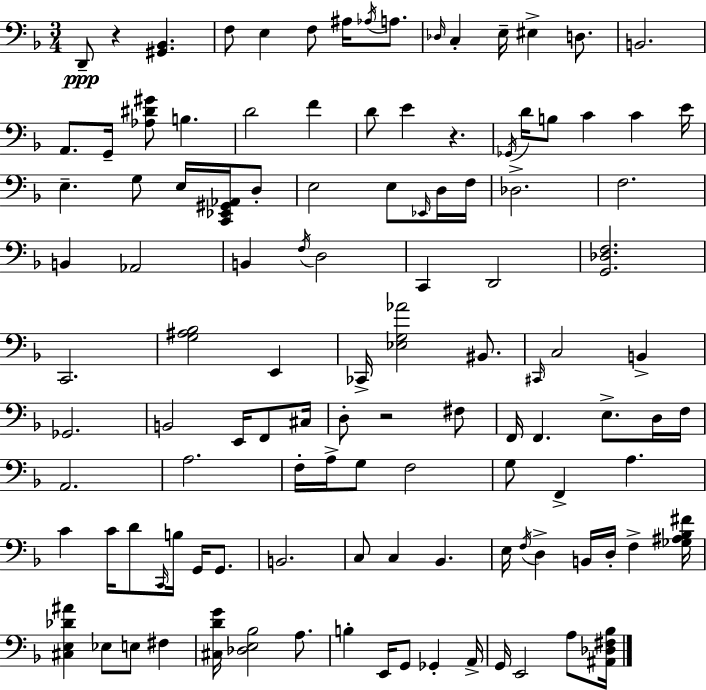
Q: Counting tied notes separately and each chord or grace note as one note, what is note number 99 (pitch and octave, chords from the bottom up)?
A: E3